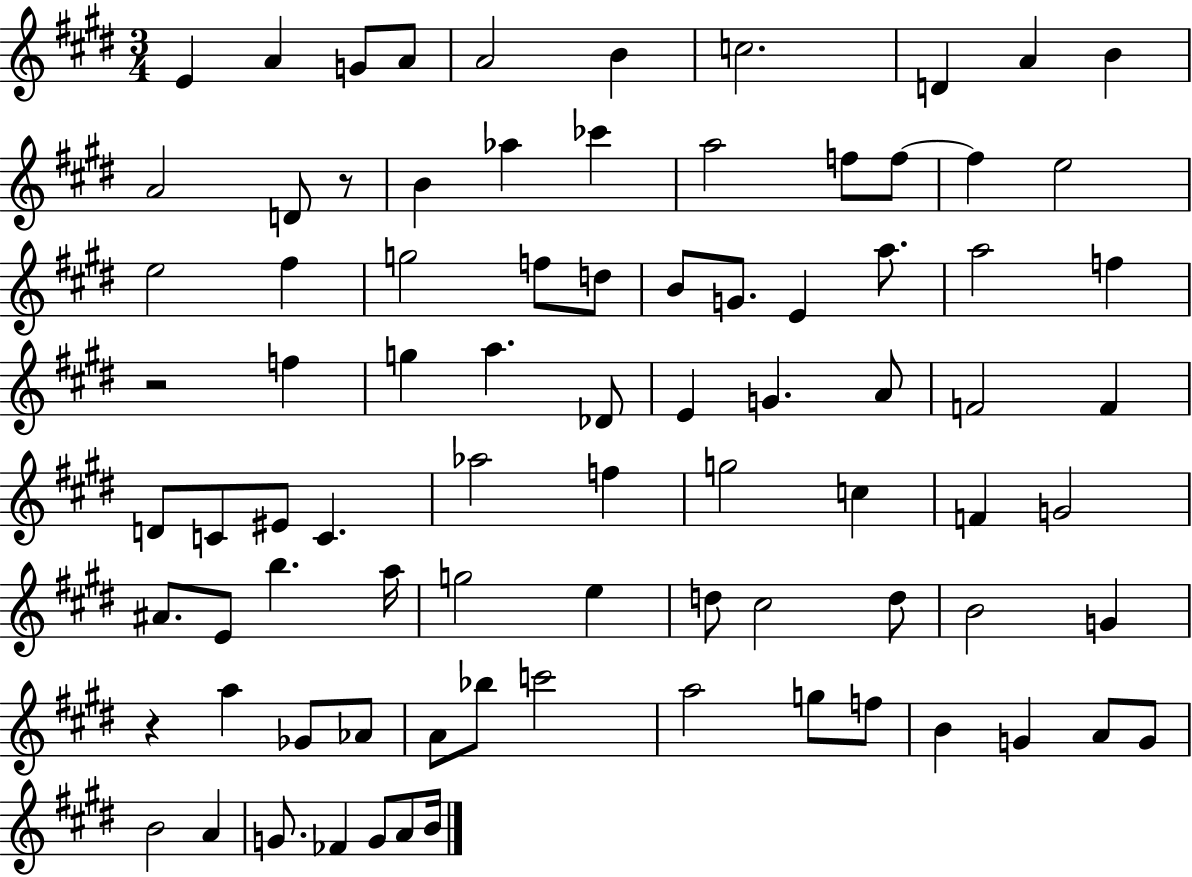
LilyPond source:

{
  \clef treble
  \numericTimeSignature
  \time 3/4
  \key e \major
  e'4 a'4 g'8 a'8 | a'2 b'4 | c''2. | d'4 a'4 b'4 | \break a'2 d'8 r8 | b'4 aes''4 ces'''4 | a''2 f''8 f''8~ | f''4 e''2 | \break e''2 fis''4 | g''2 f''8 d''8 | b'8 g'8. e'4 a''8. | a''2 f''4 | \break r2 f''4 | g''4 a''4. des'8 | e'4 g'4. a'8 | f'2 f'4 | \break d'8 c'8 eis'8 c'4. | aes''2 f''4 | g''2 c''4 | f'4 g'2 | \break ais'8. e'8 b''4. a''16 | g''2 e''4 | d''8 cis''2 d''8 | b'2 g'4 | \break r4 a''4 ges'8 aes'8 | a'8 bes''8 c'''2 | a''2 g''8 f''8 | b'4 g'4 a'8 g'8 | \break b'2 a'4 | g'8. fes'4 g'8 a'8 b'16 | \bar "|."
}